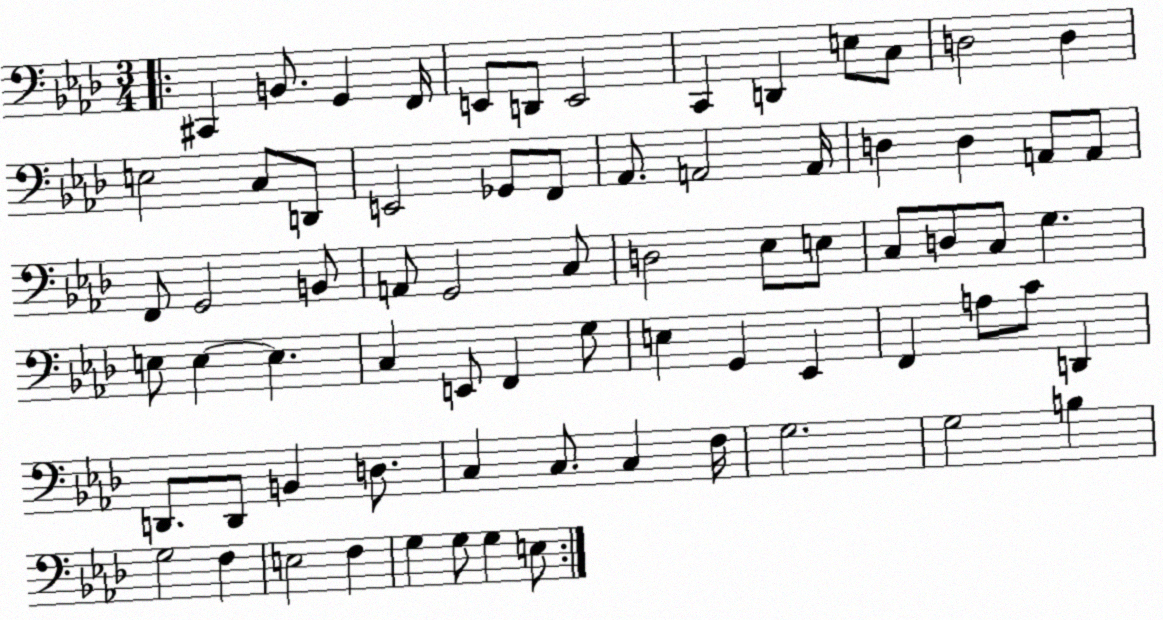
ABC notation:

X:1
T:
M:3/4
L:1/8
K:Ab clef=bass
|: ^C,,2 =B,,3/2 G,,2 F,,/2 | =E,, =D,, =E,,4 | C,,2 =D,,2 =E, C, | =D,4 =D,2 |
=E,4 C, =D,, | =E,,4 _G,, F,, | A,,3/2 =A,,4 =A,,/2 | =D,2 =D,2 =A,, =A,, |
F,, G,,4 =B,, | =A,, G,,4 C, | =D,4 E, =E, | C, =D, C, G,3 |
=E, =E,2- =E,3 | C,2 =E,, F,,2 G, | =E,2 G,,2 _E,,2 | F,,2 =A, C =D,,2 |
=D,,3/2 =D,, =B,,2 =D,3/2 | C,2 C,3/2 C,2 F,/2 | G,6 | G,4 =B,2 |
G,4 F,2 | =E,4 F,2 | G,2 G, G,2 =E, :|